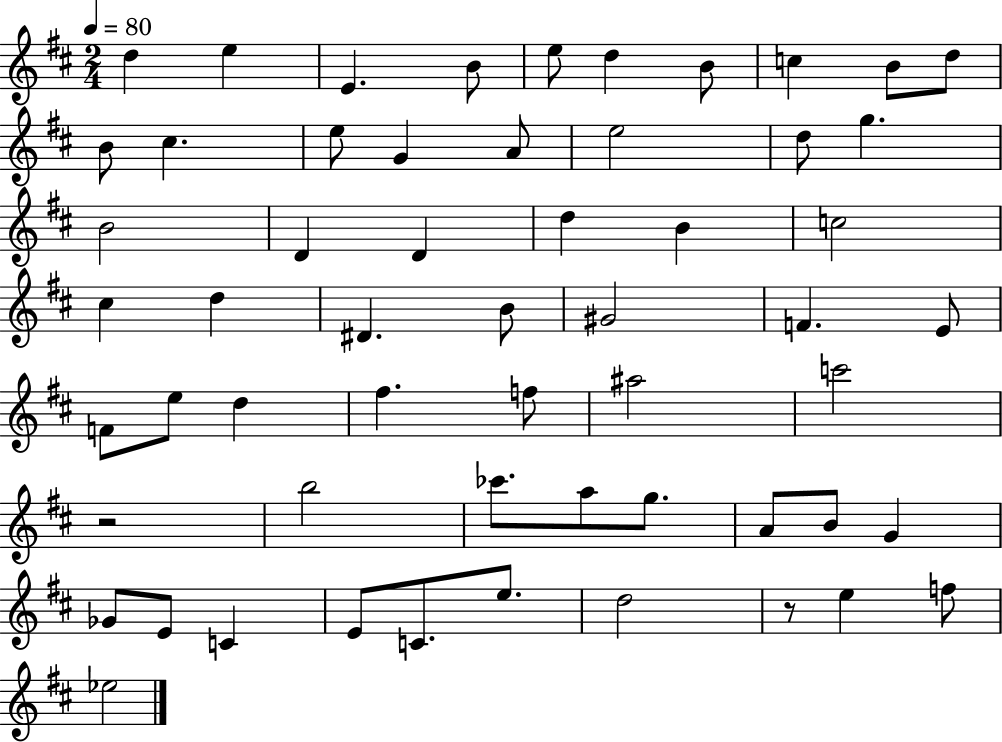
D5/q E5/q E4/q. B4/e E5/e D5/q B4/e C5/q B4/e D5/e B4/e C#5/q. E5/e G4/q A4/e E5/h D5/e G5/q. B4/h D4/q D4/q D5/q B4/q C5/h C#5/q D5/q D#4/q. B4/e G#4/h F4/q. E4/e F4/e E5/e D5/q F#5/q. F5/e A#5/h C6/h R/h B5/h Cb6/e. A5/e G5/e. A4/e B4/e G4/q Gb4/e E4/e C4/q E4/e C4/e. E5/e. D5/h R/e E5/q F5/e Eb5/h